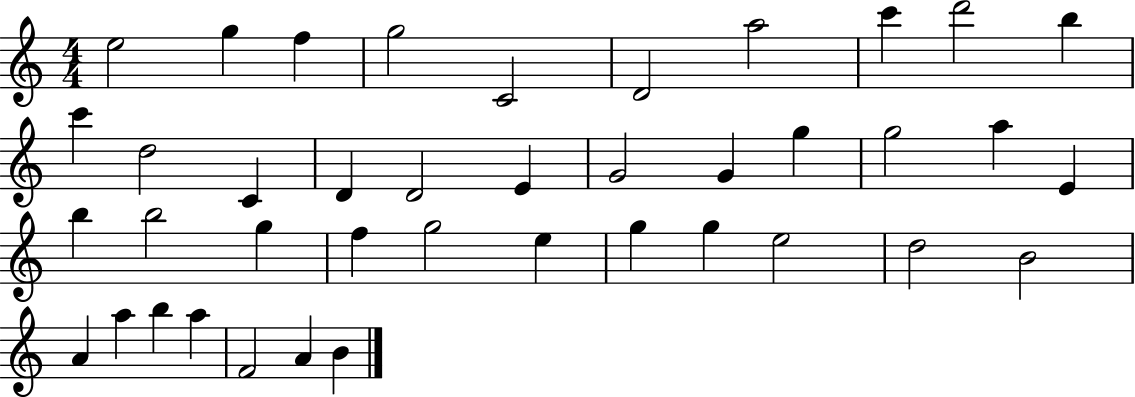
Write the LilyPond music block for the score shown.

{
  \clef treble
  \numericTimeSignature
  \time 4/4
  \key c \major
  e''2 g''4 f''4 | g''2 c'2 | d'2 a''2 | c'''4 d'''2 b''4 | \break c'''4 d''2 c'4 | d'4 d'2 e'4 | g'2 g'4 g''4 | g''2 a''4 e'4 | \break b''4 b''2 g''4 | f''4 g''2 e''4 | g''4 g''4 e''2 | d''2 b'2 | \break a'4 a''4 b''4 a''4 | f'2 a'4 b'4 | \bar "|."
}